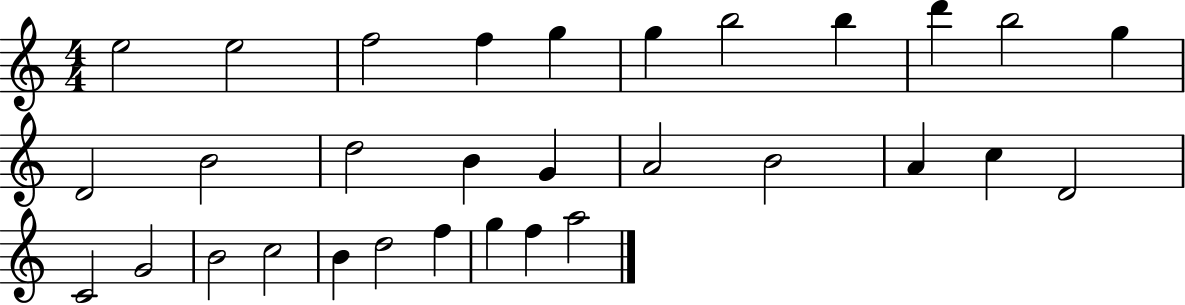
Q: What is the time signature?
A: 4/4